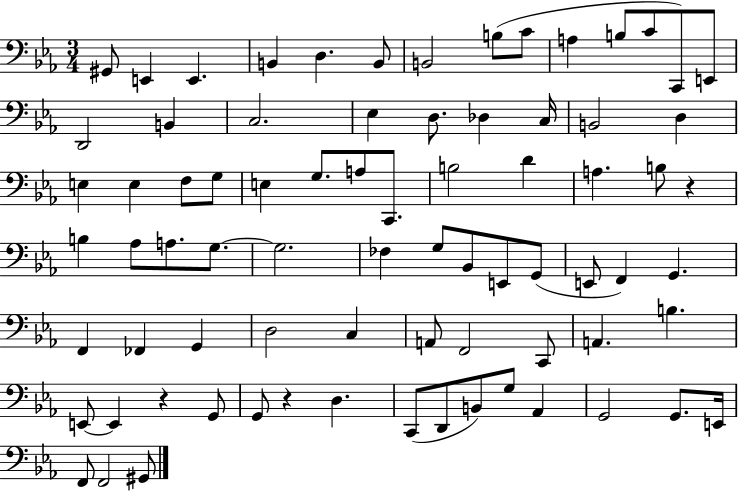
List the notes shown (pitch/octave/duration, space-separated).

G#2/e E2/q E2/q. B2/q D3/q. B2/e B2/h B3/e C4/e A3/q B3/e C4/e C2/e E2/e D2/h B2/q C3/h. Eb3/q D3/e. Db3/q C3/s B2/h D3/q E3/q E3/q F3/e G3/e E3/q G3/e. A3/e C2/e. B3/h D4/q A3/q. B3/e R/q B3/q Ab3/e A3/e. G3/e. G3/h. Fb3/q G3/e Bb2/e E2/e G2/e E2/e F2/q G2/q. F2/q Fb2/q G2/q D3/h C3/q A2/e F2/h C2/e A2/q. B3/q. E2/e E2/q R/q G2/e G2/e R/q D3/q. C2/e D2/e B2/e G3/e Ab2/q G2/h G2/e. E2/s F2/e F2/h G#2/e